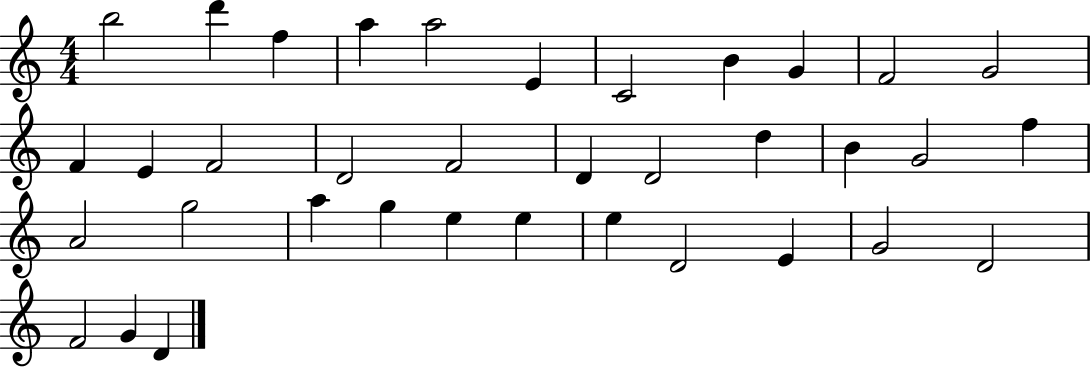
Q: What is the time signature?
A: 4/4